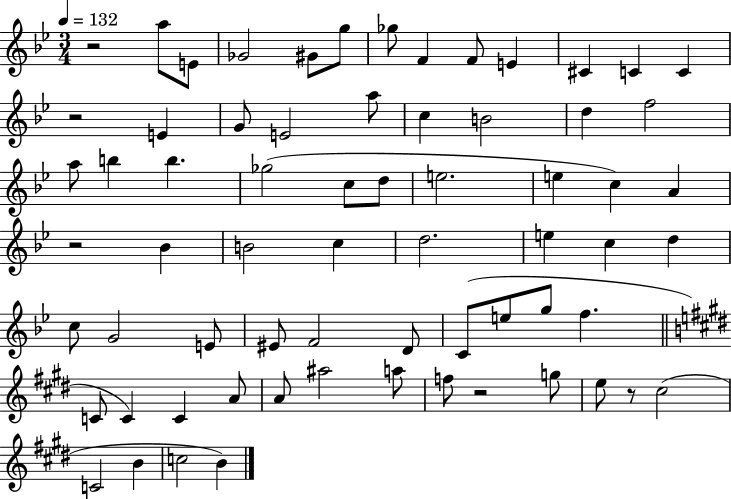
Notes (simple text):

R/h A5/e E4/e Gb4/h G#4/e G5/e Gb5/e F4/q F4/e E4/q C#4/q C4/q C4/q R/h E4/q G4/e E4/h A5/e C5/q B4/h D5/q F5/h A5/e B5/q B5/q. Gb5/h C5/e D5/e E5/h. E5/q C5/q A4/q R/h Bb4/q B4/h C5/q D5/h. E5/q C5/q D5/q C5/e G4/h E4/e E#4/e F4/h D4/e C4/e E5/e G5/e F5/q. C4/e C4/q C4/q A4/e A4/e A#5/h A5/e F5/e R/h G5/e E5/e R/e C#5/h C4/h B4/q C5/h B4/q